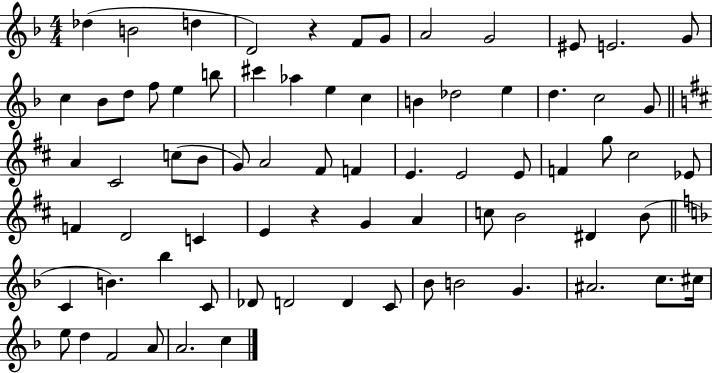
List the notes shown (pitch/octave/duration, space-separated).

Db5/q B4/h D5/q D4/h R/q F4/e G4/e A4/h G4/h E#4/e E4/h. G4/e C5/q Bb4/e D5/e F5/e E5/q B5/e C#6/q Ab5/q E5/q C5/q B4/q Db5/h E5/q D5/q. C5/h G4/e A4/q C#4/h C5/e B4/e G4/e A4/h F#4/e F4/q E4/q. E4/h E4/e F4/q G5/e C#5/h Eb4/e F4/q D4/h C4/q E4/q R/q G4/q A4/q C5/e B4/h D#4/q B4/e C4/q B4/q. Bb5/q C4/e Db4/e D4/h D4/q C4/e Bb4/e B4/h G4/q. A#4/h. C5/e. C#5/s E5/e D5/q F4/h A4/e A4/h. C5/q